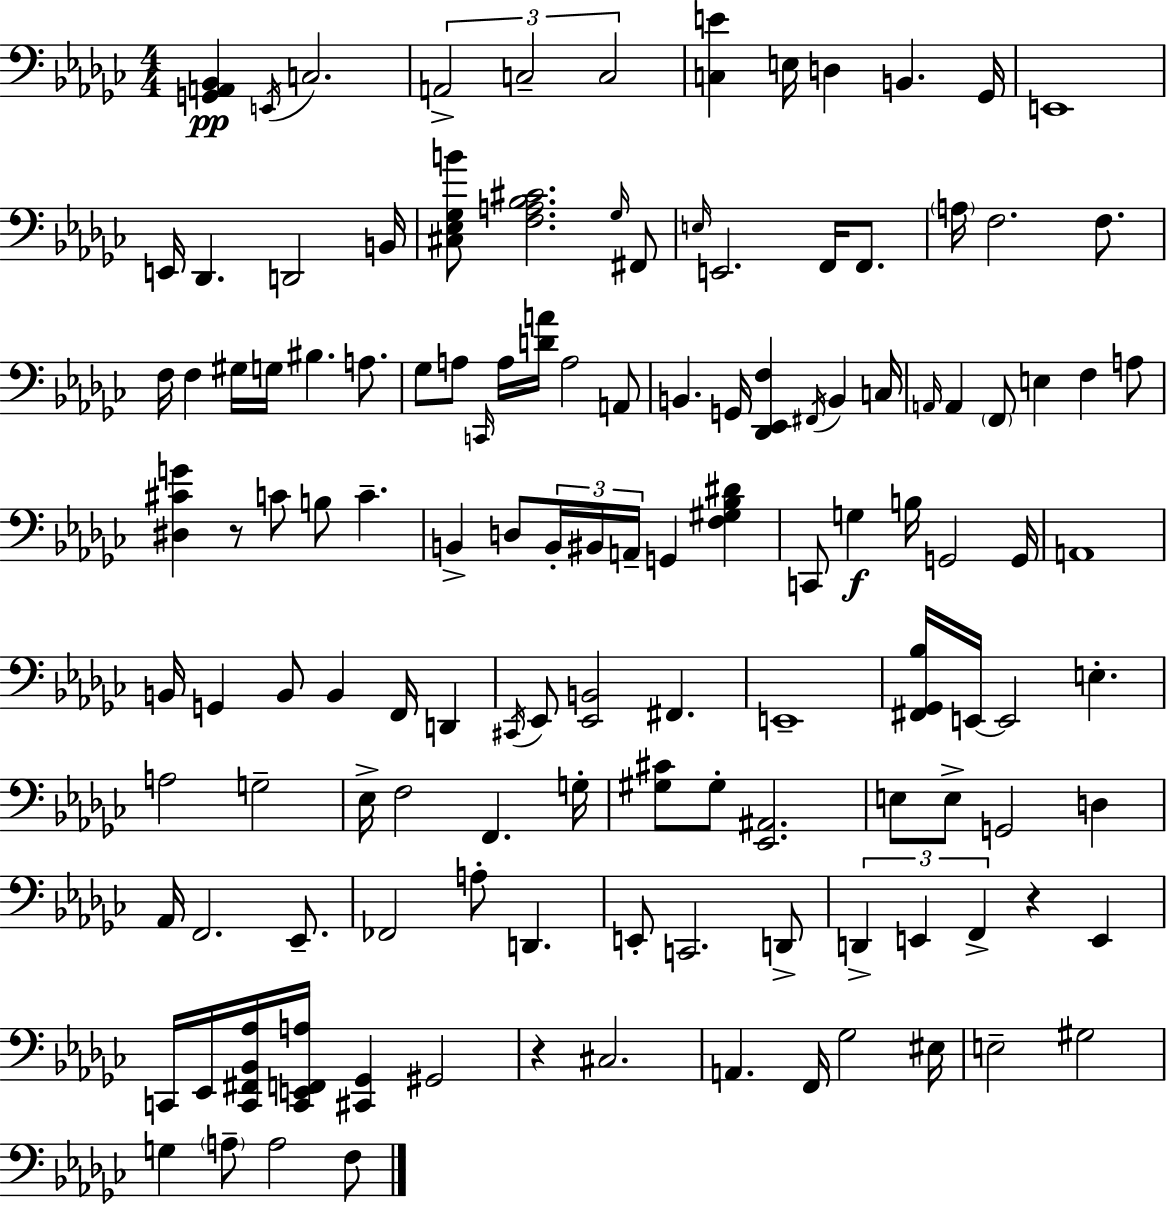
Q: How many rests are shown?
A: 3